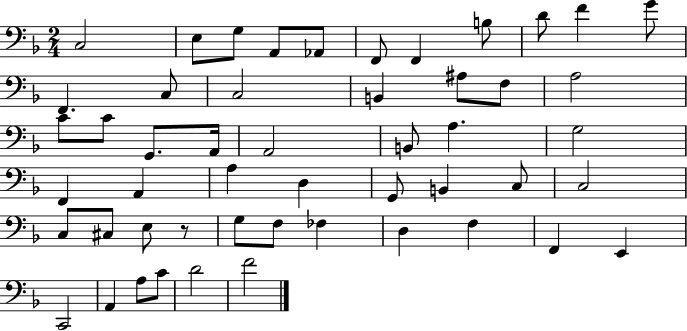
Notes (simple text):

C3/h E3/e G3/e A2/e Ab2/e F2/e F2/q B3/e D4/e F4/q G4/e F2/q. C3/e C3/h B2/q A#3/e F3/e A3/h C4/e C4/e G2/e. A2/s A2/h B2/e A3/q. G3/h F2/q A2/q A3/q D3/q G2/e B2/q C3/e C3/h C3/e C#3/e E3/e R/e G3/e F3/e Fb3/q D3/q F3/q F2/q E2/q C2/h A2/q A3/e C4/e D4/h F4/h